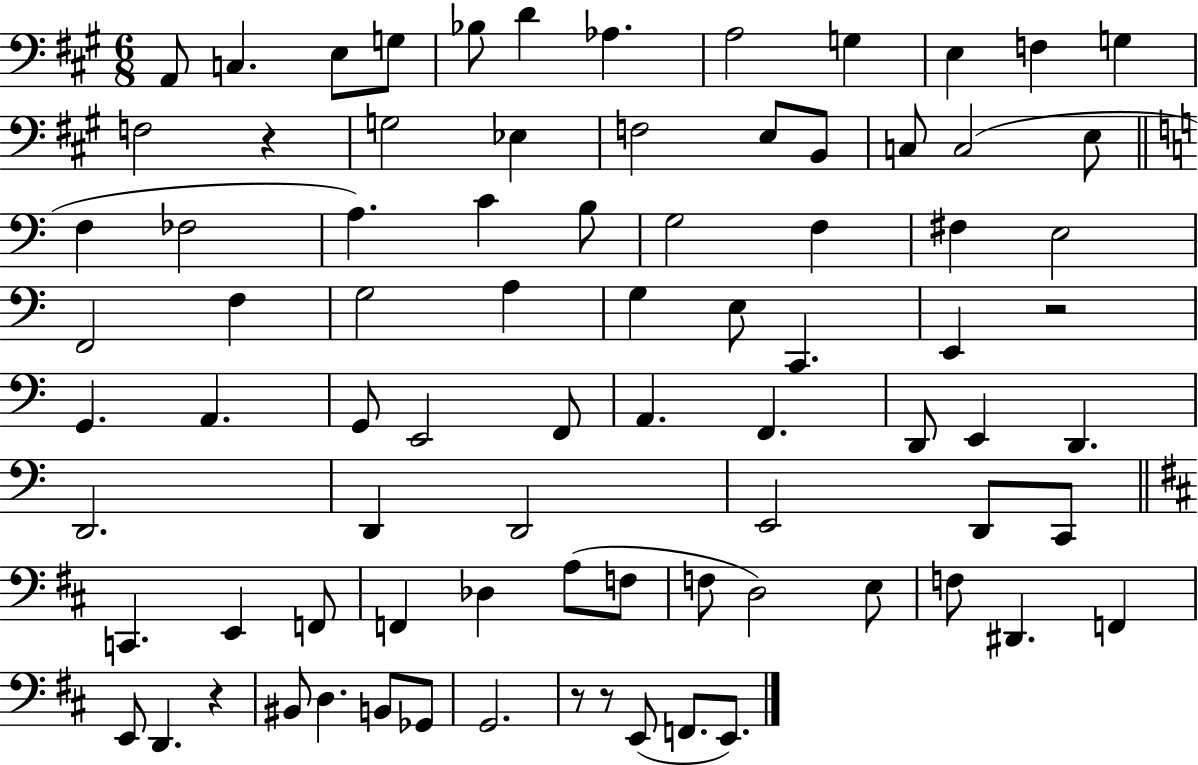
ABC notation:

X:1
T:
M:6/8
L:1/8
K:A clef=bass
A,, =C,3 E, =G, | _B, D2 _A,3 | A,4 =G,2 | E,2 =F,2 =G,2 |
=F,4 z2 | =G,4 _E,2 | =F,4 E, B,, | =C, (=C,4 E, ||
K:Am clef=bass
F,2 _F,4 | A,3) C2 B, | G,4 F,2 | ^F,2 E,4 |
F,,4 F,2 | G,4 A,2 | G,2 E, C,,3 | E,,2 z4 |
G,,3 A,,3 | G,, E,,4 F,, | A,,3 F,,3 | D,, E,,2 D,,3 |
D,,6 | D,,2 D,,4 | E,,4 D,, C,, ||
K:Bm clef=bass
=C,,3 E,,2 =F,, | =F,,2 _D,2 (A, =F, | =F, D,4) E, | =F, ^D,,3 =F,,2 |
E,, D,,3 z2 | ^B,, D,3 =B,, _G,, | G,,6 | z z (E,, =F,,3/2 E,,3/2) |]